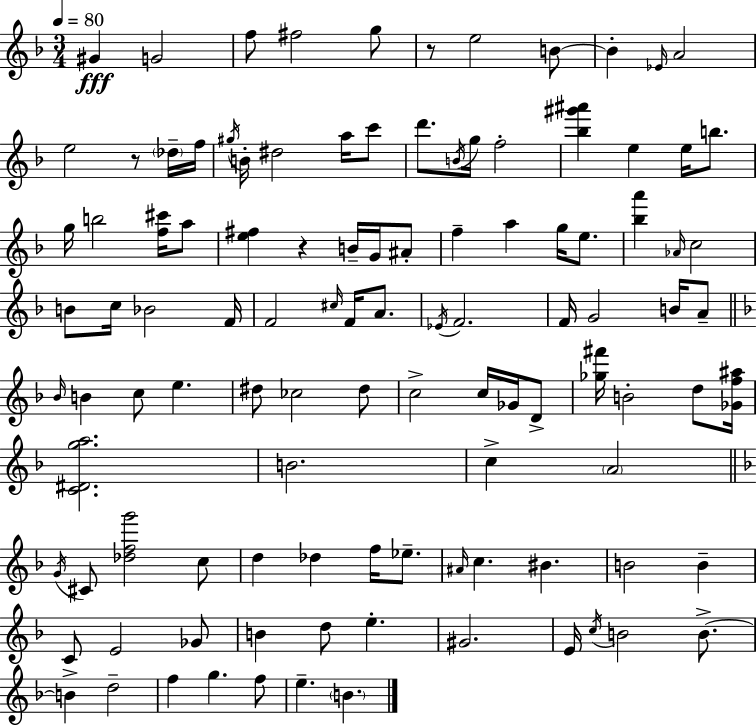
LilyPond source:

{
  \clef treble
  \numericTimeSignature
  \time 3/4
  \key f \major
  \tempo 4 = 80
  gis'4\fff g'2 | f''8 fis''2 g''8 | r8 e''2 b'8~ | b'4-. \grace { ees'16 } a'2 | \break e''2 r8 \parenthesize des''16-- f''16 | \acciaccatura { gis''16 } b'16-. dis''2 a''16 c'''8 | d'''8. \acciaccatura { b'16 } g''16 f''2-. | <bes'' gis''' ais'''>4 e''4 e''16 b''8. | \break g''16 b''2 <f'' cis'''>16 a''8 | <e'' fis''>4 r4 b'16-- g'16 ais'8-. | f''4-- a''4 g''16 e''8. | <bes'' a'''>4 \grace { aes'16 } c''2 | \break b'8 c''16 bes'2 f'16 | f'2 \grace { cis''16 } f'16 a'8. | \acciaccatura { ees'16 } f'2. | f'16 g'2 b'16 a'8-- | \break \bar "||" \break \key f \major \grace { bes'16 } b'4 c''8 e''4. | dis''8 ces''2 dis''8 | c''2-> c''16 ges'16 d'8-> | <ges'' fis'''>16 b'2-. d''8 <ges' f'' ais''>16 | \break <c' dis' g'' a''>2. | b'2. | c''4-> \parenthesize a'2 | \bar "||" \break \key f \major \acciaccatura { g'16 } cis'8 <des'' f'' g'''>2 c''8 | d''4 des''4 f''16 ees''8.-- | \grace { ais'16 } c''4. bis'4. | b'2 b'4-- | \break c'8 e'2 ges'8 | b'4 d''8 e''4.-. | gis'2. | e'16 \acciaccatura { c''16 } b'2 b'8.->~ | \break b'4-> d''2-- | f''4 g''4. f''8 | e''4.-- \parenthesize b'4. | \bar "|."
}